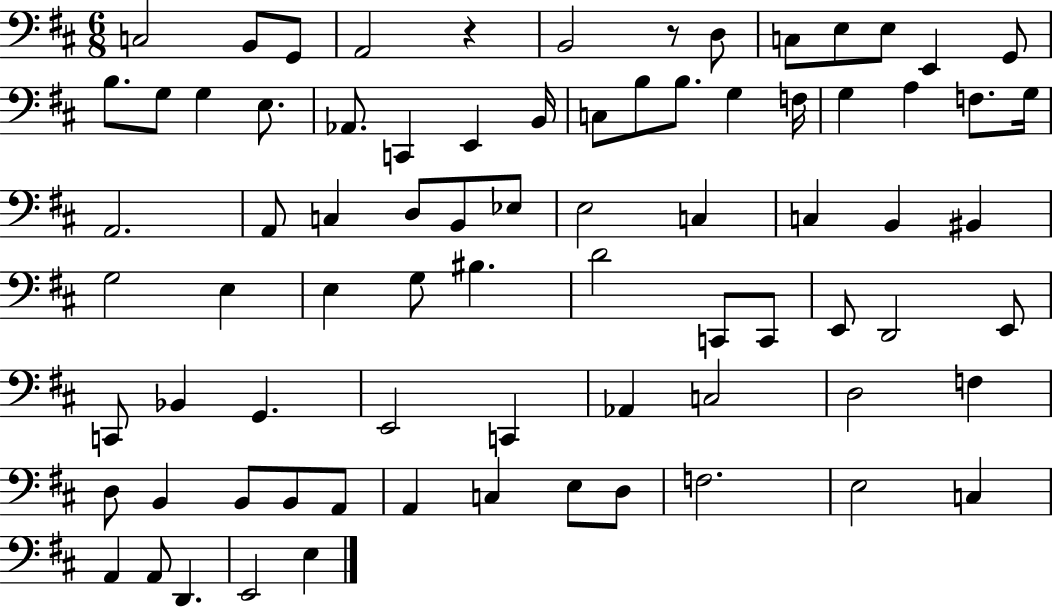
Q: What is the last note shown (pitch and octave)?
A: E3